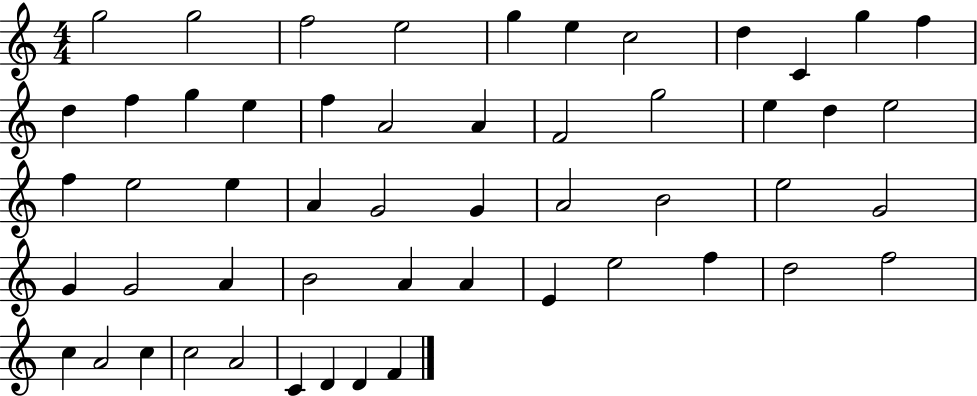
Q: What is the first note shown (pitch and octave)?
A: G5